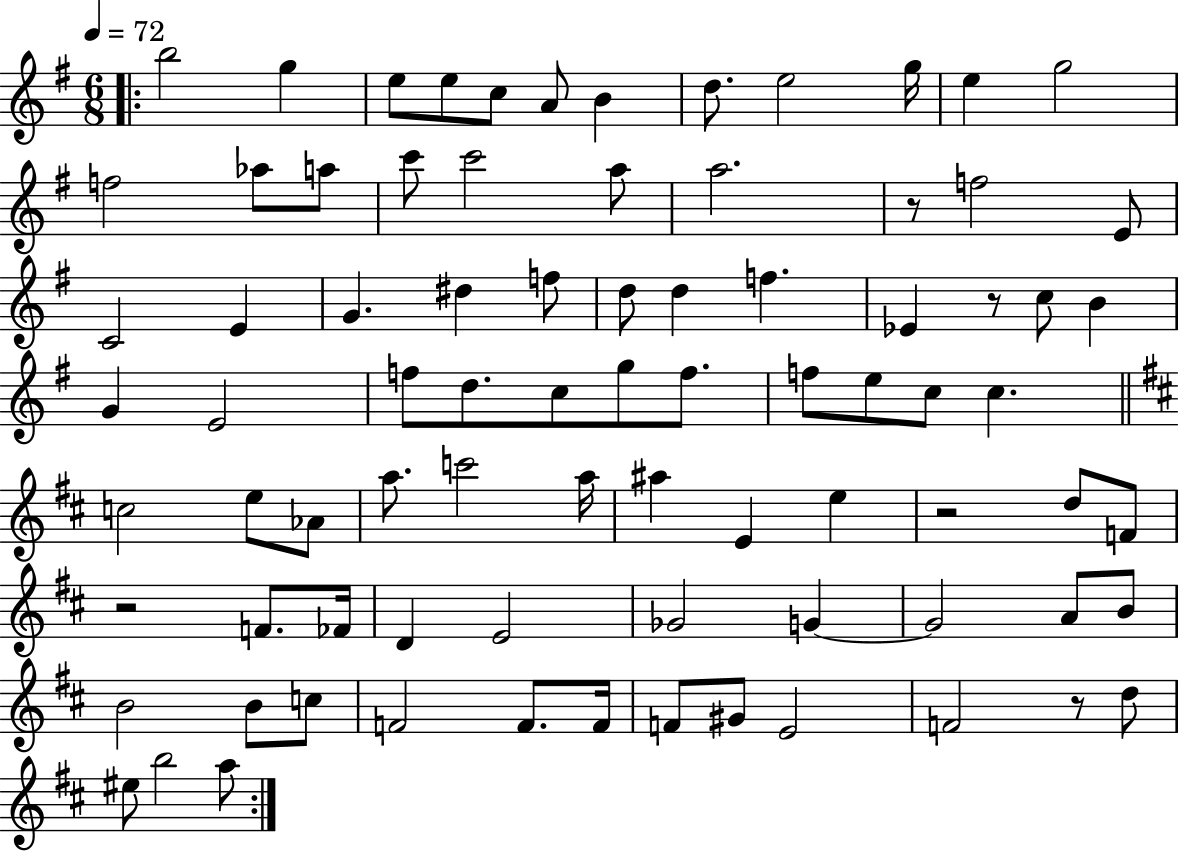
{
  \clef treble
  \numericTimeSignature
  \time 6/8
  \key g \major
  \tempo 4 = 72
  \repeat volta 2 { \bar ".|:" b''2 g''4 | e''8 e''8 c''8 a'8 b'4 | d''8. e''2 g''16 | e''4 g''2 | \break f''2 aes''8 a''8 | c'''8 c'''2 a''8 | a''2. | r8 f''2 e'8 | \break c'2 e'4 | g'4. dis''4 f''8 | d''8 d''4 f''4. | ees'4 r8 c''8 b'4 | \break g'4 e'2 | f''8 d''8. c''8 g''8 f''8. | f''8 e''8 c''8 c''4. | \bar "||" \break \key d \major c''2 e''8 aes'8 | a''8. c'''2 a''16 | ais''4 e'4 e''4 | r2 d''8 f'8 | \break r2 f'8. fes'16 | d'4 e'2 | ges'2 g'4~ | g'2 a'8 b'8 | \break b'2 b'8 c''8 | f'2 f'8. f'16 | f'8 gis'8 e'2 | f'2 r8 d''8 | \break eis''8 b''2 a''8 | }
}